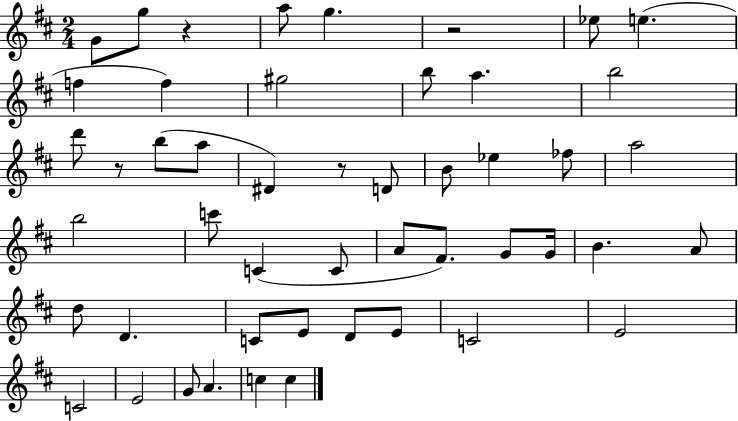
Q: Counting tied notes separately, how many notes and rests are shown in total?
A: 49